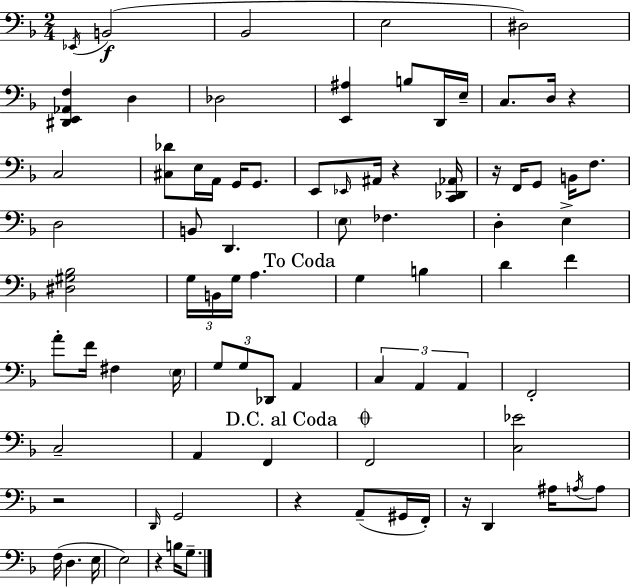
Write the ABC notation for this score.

X:1
T:
M:2/4
L:1/8
K:Dm clef=bass
{/_E,,/2} (!f!=B,,4 | B,,4 | E,4 | ^D,4) |
[^D,,E,,_A,,F,]2 =D,2 | _D,4 | [E,,^A,]2 =B, D,,/2 !tenuto!E,/2 | C,3/2 D,/2 z2 |
C,4 | [^C,_D] E,/2 A,,/2 G,,/2 G,,3/2 | E,, {_E,,/2} ^A,,/2 z2 [C,,_D,,_A,,]/2 | z/2 F,,/2 G,, =B,,/2 F,3/2 |
D,4 | =B,, D,,3 | E, _F,3 | .D,2 !accent!E,2 |
[^D,^G,B,]4 | (3G,/2 =B,,/2 G,/2 A,3 "^To Coda"| G,2 =B,2 | D2 F2 |
.A F/2 ^F,2 E,/2 | (3G, G, _D,, A,,2 | (3C,2 A,,2 A,,2 | .F,,4 |
!tenuto!C,4 | A,,2 F,,2 "^D.C. al Coda"| !coda!F,,4 | [C,_E]4 |
z4 | {D,,/2} G,,4 | z2 (!tenuto!A,, ^G,,/2 .F,,/2) | z/2 D,,2 ^A,/2 {/=A,/2} =A, |
(F,/2 D,3 E,/2 | E,4) | z2 =B,/2 !tenuto!G,3/2 |]